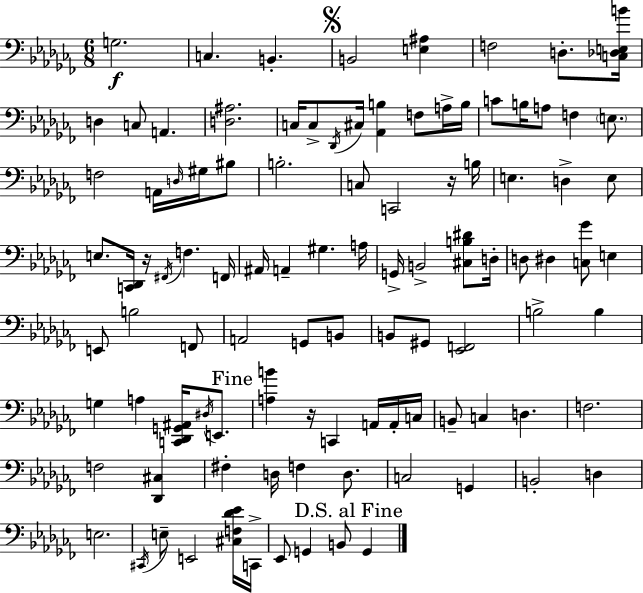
G3/h. C3/q. B2/q. B2/h [E3,A#3]/q F3/h D3/e. [C3,Db3,E3,B4]/s D3/q C3/e A2/q. [D3,A#3]/h. C3/s C3/e {Db2/s} C#3/s [Ab2,B3]/q F3/e A3/s B3/s C4/e B3/s A3/e F3/q E3/e. F3/h A2/s {D3/s} G#3/s B#3/e B3/h. C3/e C2/h R/s B3/s E3/q. D3/q E3/e E3/e. [C2,Db2]/s R/s {F#2/s} F3/q. F2/s A#2/s A2/q G#3/q. A3/s G2/s B2/h [C#3,B3,D#4]/e D3/s D3/e D#3/q [C3,Gb4]/e E3/q E2/e B3/h F2/e A2/h G2/e B2/e B2/e G#2/e [Eb2,F2]/h B3/h B3/q G3/q A3/q [C2,Db2,G2,A#2]/s {D#3/s} E2/e. [A3,B4]/q R/s C2/q A2/s A2/s C3/s B2/e C3/q D3/q. F3/h. F3/h [Db2,C#3]/q F#3/q D3/s F3/q D3/e. C3/h G2/q B2/h D3/q E3/h. {C#2/s} E3/e E2/h [C#3,F3,Db4,Eb4]/s C2/s Eb2/e G2/q B2/e G2/q